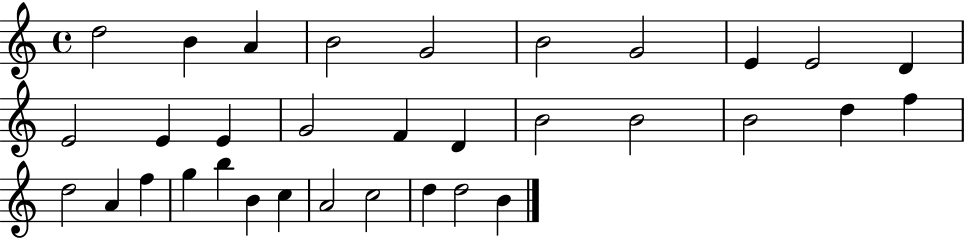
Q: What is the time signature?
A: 4/4